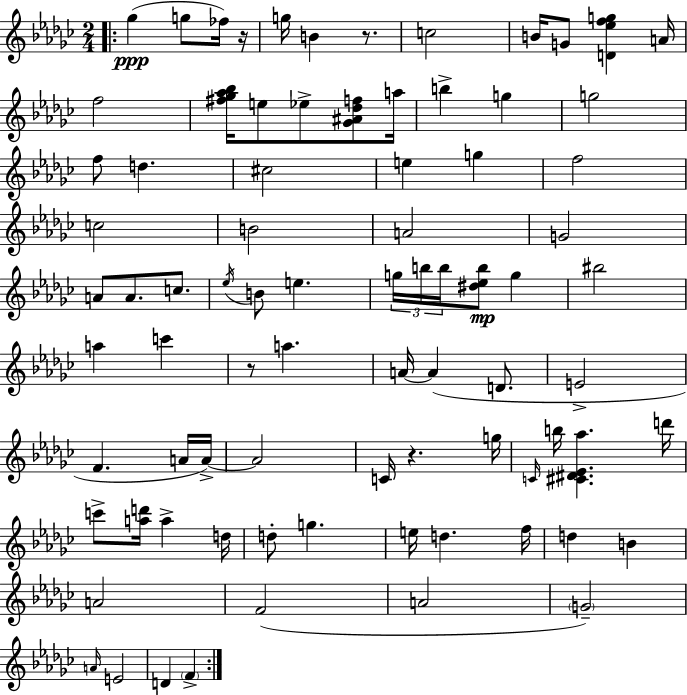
X:1
T:
M:2/4
L:1/8
K:Ebm
|: (!ppp!g2 =g _f/2) z/2 | =g/2 =B2 z3/2 | =c4 | =B/2 =G [=Def=g]2 =A/2 |
f4 | [^fgab]/2 =e !accent!_e [G^Ad=f] =a/2 | !accent!=b2 =g2 | =g4 |
f =d3 | ^c4 | =e2 =g2 | f4 |
=c4 | =B4 | =A4 | =G4 |
=A =A3/2 =c3/2 | {/e/2} =B =e3 | (3=g/2 =b/2 =b/2 !mp![^de=b] =g2 | ^b4 |
=a2 =c'2 | z =a3 | =A/2- (=A2 =D3/2 | !accent!=E4 |
F3 =A/2 !accent!=A/2-) | =A4 | =C/2 z3 =g/2 | {=C/2} =b/2 [^C^DEa]3 =d'/2 |
!accent!=c' [=a=d']/2 !accent!=a2 =d/2 | .=d =g3 | =e/2 =d3 f/2 | =d2 =B2 |
=A4 | (F4 | =A4 | !tenuto!=G4) |
{=A/2} =E4 | =D2 !accent!F2 :|